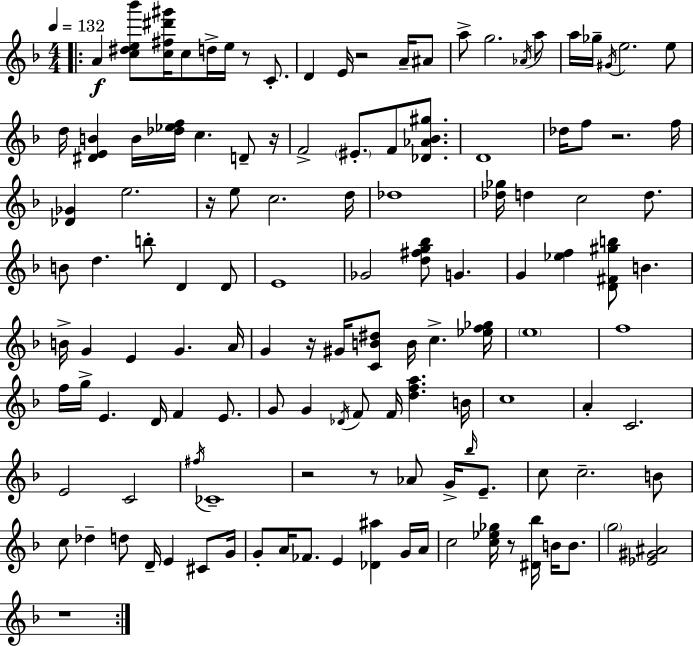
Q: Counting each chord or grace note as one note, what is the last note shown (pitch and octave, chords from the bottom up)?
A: [Eb4,G#4,A#4]